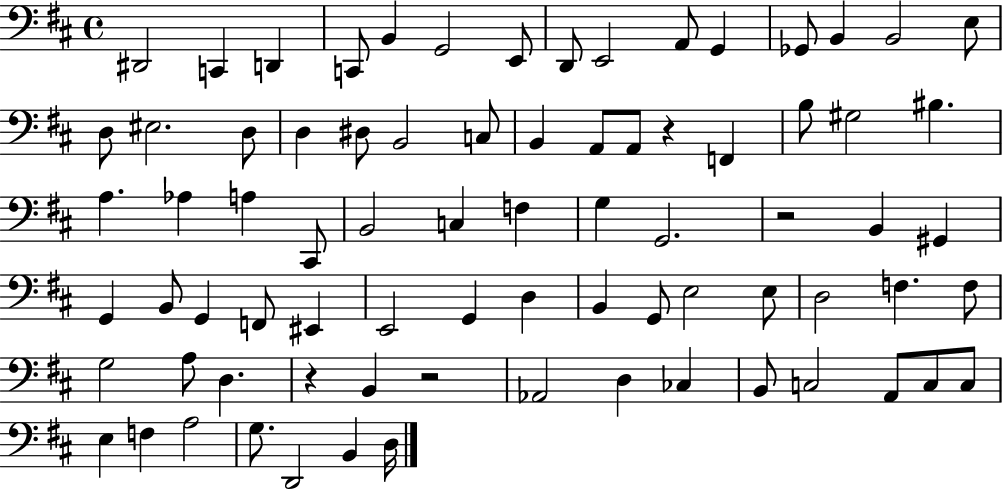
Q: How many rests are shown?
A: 4